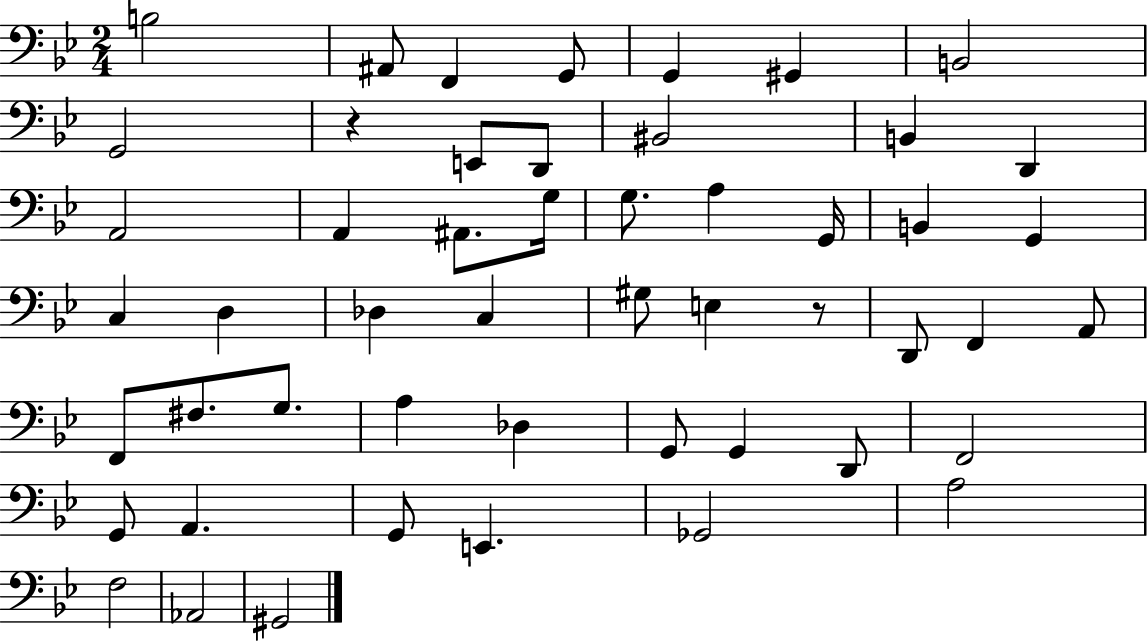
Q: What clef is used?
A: bass